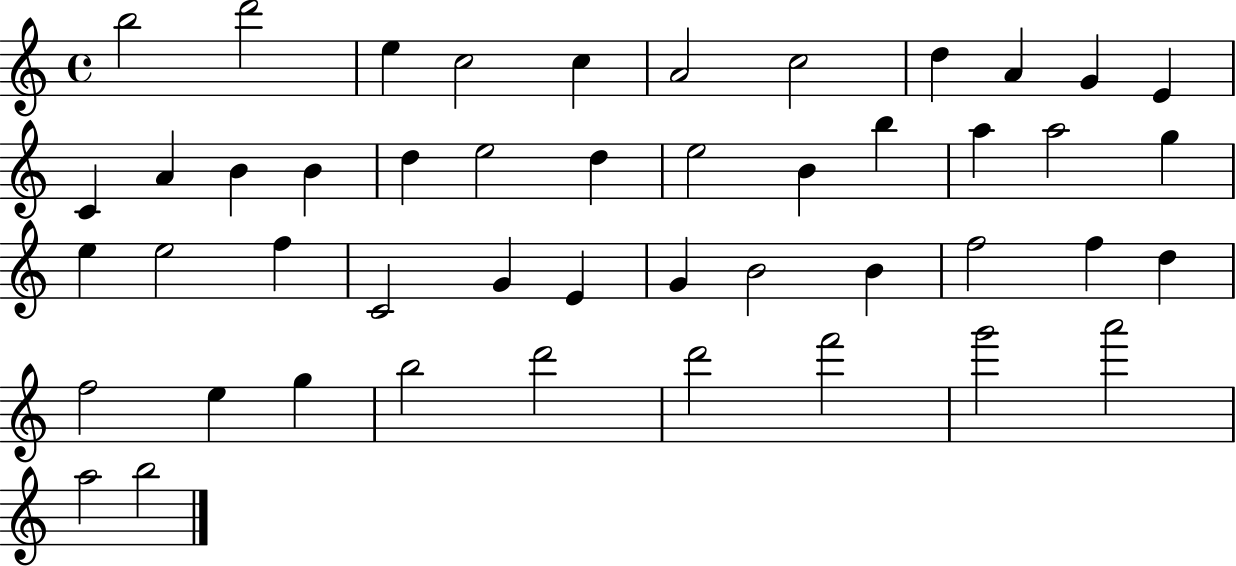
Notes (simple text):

B5/h D6/h E5/q C5/h C5/q A4/h C5/h D5/q A4/q G4/q E4/q C4/q A4/q B4/q B4/q D5/q E5/h D5/q E5/h B4/q B5/q A5/q A5/h G5/q E5/q E5/h F5/q C4/h G4/q E4/q G4/q B4/h B4/q F5/h F5/q D5/q F5/h E5/q G5/q B5/h D6/h D6/h F6/h G6/h A6/h A5/h B5/h